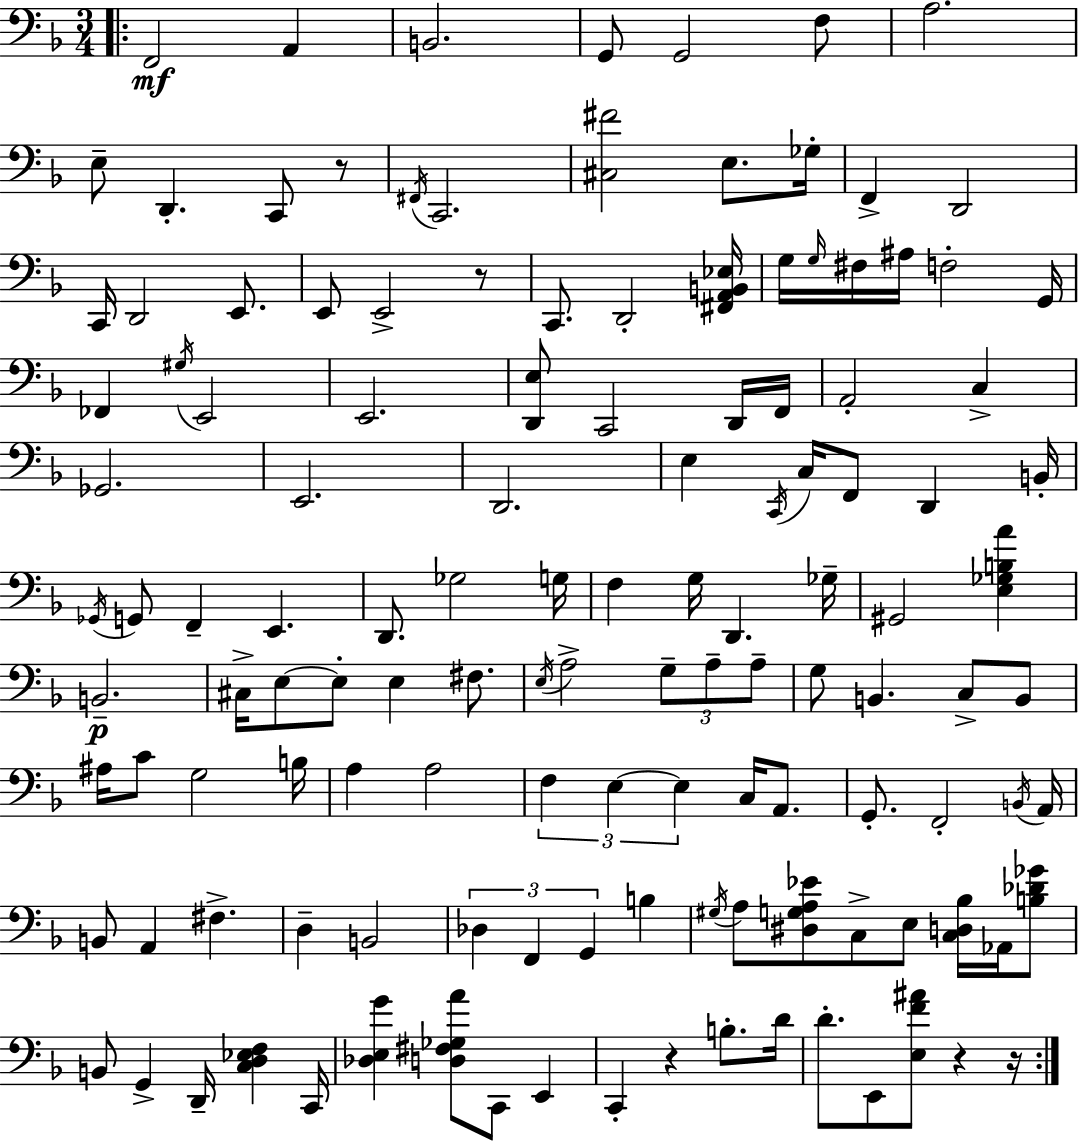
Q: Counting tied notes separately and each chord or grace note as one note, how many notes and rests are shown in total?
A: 130